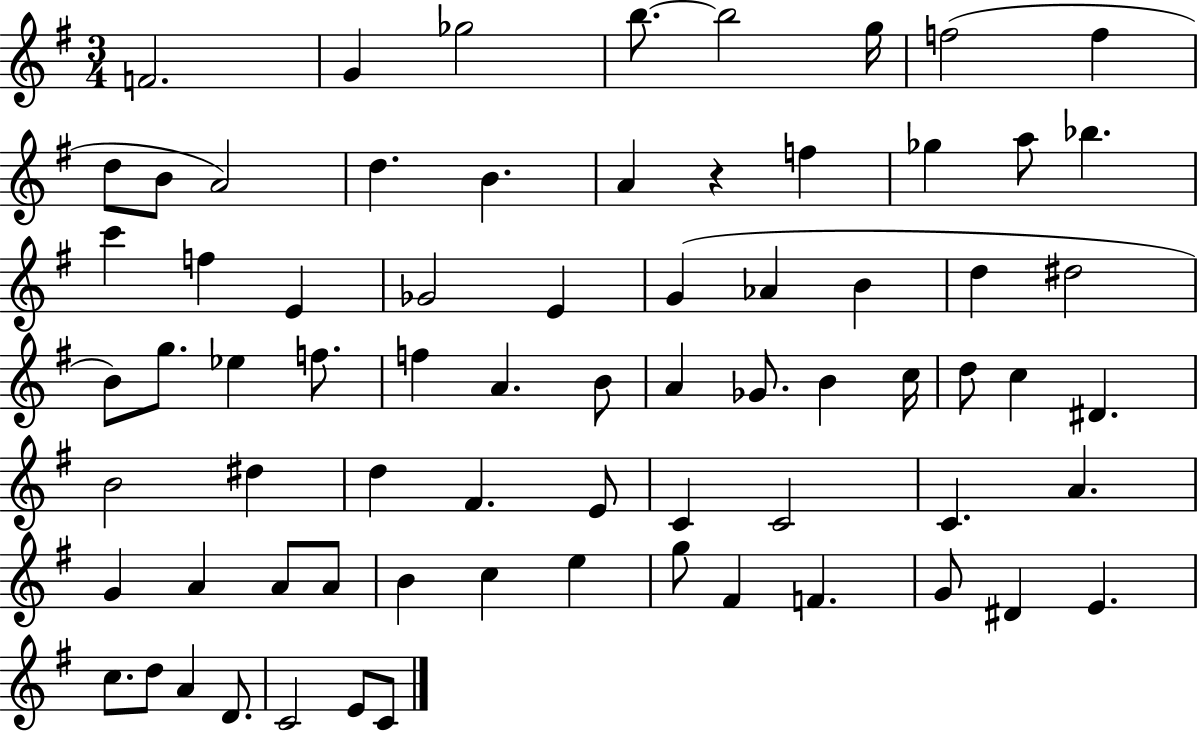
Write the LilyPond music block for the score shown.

{
  \clef treble
  \numericTimeSignature
  \time 3/4
  \key g \major
  f'2. | g'4 ges''2 | b''8.~ b''2 g''16 | f''2( f''4 | \break d''8 b'8 a'2) | d''4. b'4. | a'4 r4 f''4 | ges''4 a''8 bes''4. | \break c'''4 f''4 e'4 | ges'2 e'4 | g'4( aes'4 b'4 | d''4 dis''2 | \break b'8) g''8. ees''4 f''8. | f''4 a'4. b'8 | a'4 ges'8. b'4 c''16 | d''8 c''4 dis'4. | \break b'2 dis''4 | d''4 fis'4. e'8 | c'4 c'2 | c'4. a'4. | \break g'4 a'4 a'8 a'8 | b'4 c''4 e''4 | g''8 fis'4 f'4. | g'8 dis'4 e'4. | \break c''8. d''8 a'4 d'8. | c'2 e'8 c'8 | \bar "|."
}